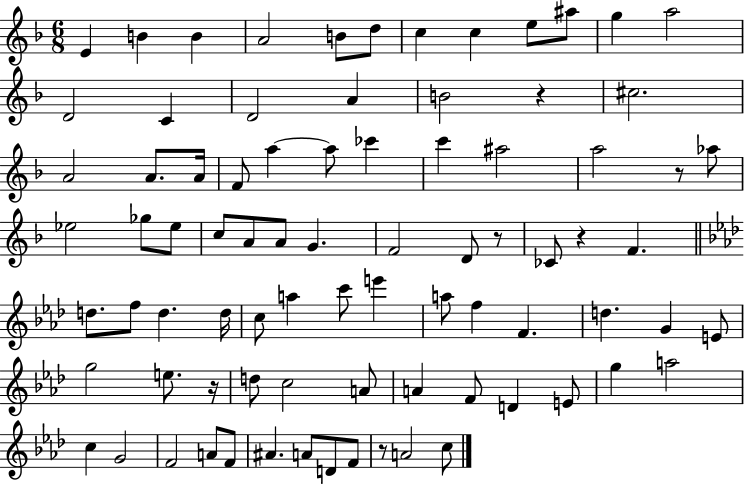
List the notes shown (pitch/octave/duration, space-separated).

E4/q B4/q B4/q A4/h B4/e D5/e C5/q C5/q E5/e A#5/e G5/q A5/h D4/h C4/q D4/h A4/q B4/h R/q C#5/h. A4/h A4/e. A4/s F4/e A5/q A5/e Cb6/q C6/q A#5/h A5/h R/e Ab5/e Eb5/h Gb5/e Eb5/e C5/e A4/e A4/e G4/q. F4/h D4/e R/e Cb4/e R/q F4/q. D5/e. F5/e D5/q. D5/s C5/e A5/q C6/e E6/q A5/e F5/q F4/q. D5/q. G4/q E4/e G5/h E5/e. R/s D5/e C5/h A4/e A4/q F4/e D4/q E4/e G5/q A5/h C5/q G4/h F4/h A4/e F4/e A#4/q. A4/e D4/e F4/e R/e A4/h C5/e